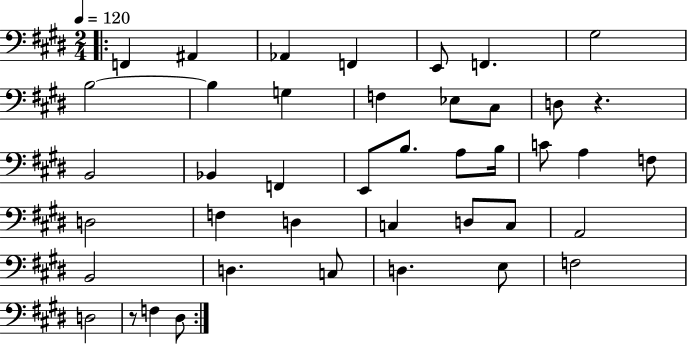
X:1
T:
M:2/4
L:1/8
Q:1/4=120
K:E clef=bass
|: =F,,2 ^A,,2 | _A,,2 =F,,2 | E,, =F,,3 | G,4 |
B,4- | B,2 =G,2 | =F,2 _E, C, | =D, z3 |
B,,4 | _B,,2 =F,,2 | E,, B,3/2 A, B,/2 | =C A,2 =F, |
=D,4 | =F,2 =D,2 | =C,2 =D, =C, | A,,4 |
B,,4 | =D,3 =C, | =D,3 E, | =F,4 |
=D,4 | z =F,2 D, :|